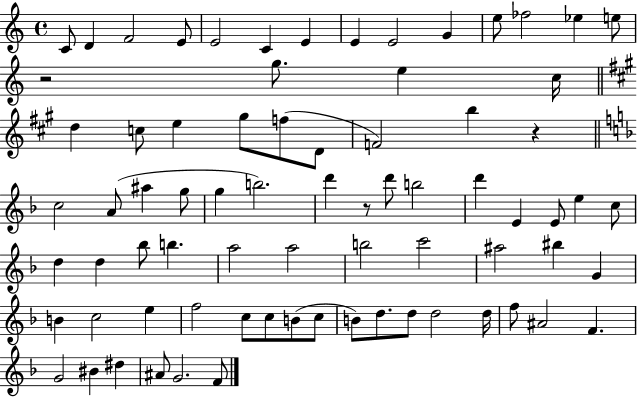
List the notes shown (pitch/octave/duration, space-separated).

C4/e D4/q F4/h E4/e E4/h C4/q E4/q E4/q E4/h G4/q E5/e Fb5/h Eb5/q E5/e R/h G5/e. E5/q C5/s D5/q C5/e E5/q G#5/e F5/e D4/e F4/h B5/q R/q C5/h A4/e A#5/q G5/e G5/q B5/h. D6/q R/e D6/e B5/h D6/q E4/q E4/e E5/q C5/e D5/q D5/q Bb5/e B5/q. A5/h A5/h B5/h C6/h A#5/h B#5/q G4/q B4/q C5/h E5/q F5/h C5/e C5/e B4/e C5/e B4/e D5/e. D5/e D5/h D5/s F5/e A#4/h F4/q. G4/h B#4/q D#5/q A#4/e G4/h. F4/e